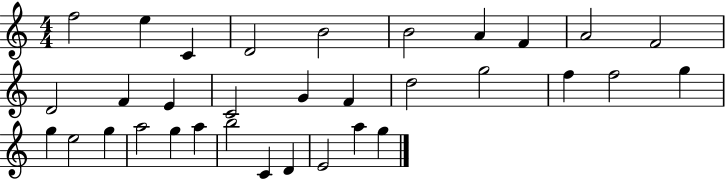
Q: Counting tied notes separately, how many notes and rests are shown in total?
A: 33